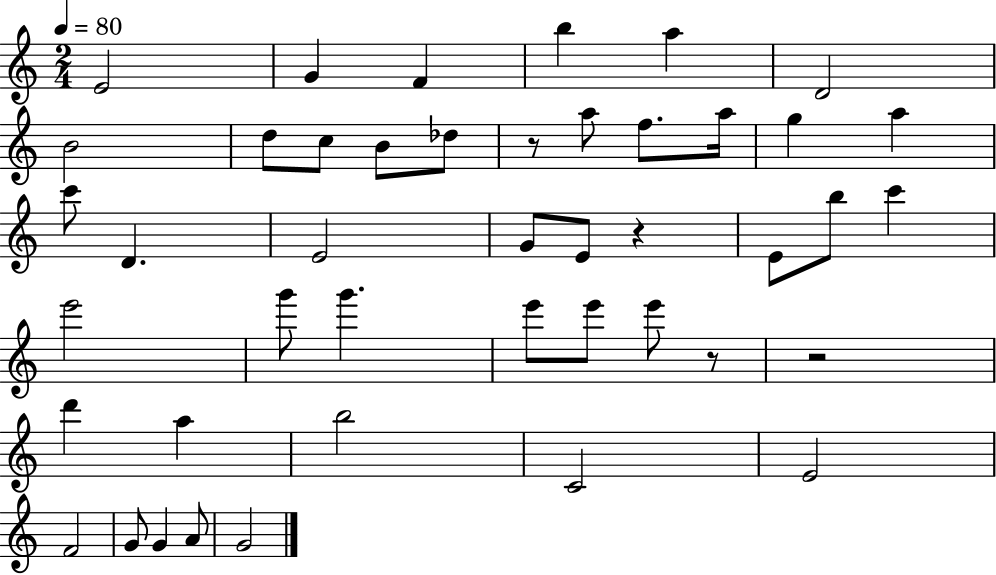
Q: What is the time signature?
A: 2/4